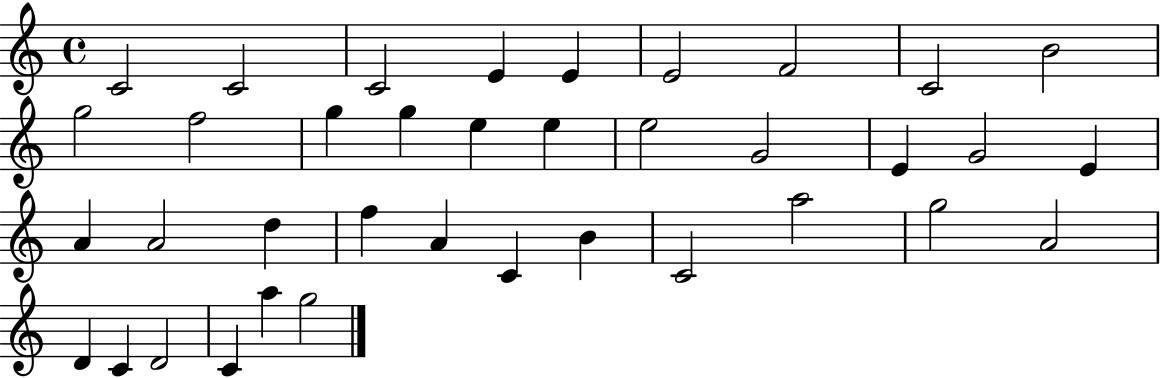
C4/h C4/h C4/h E4/q E4/q E4/h F4/h C4/h B4/h G5/h F5/h G5/q G5/q E5/q E5/q E5/h G4/h E4/q G4/h E4/q A4/q A4/h D5/q F5/q A4/q C4/q B4/q C4/h A5/h G5/h A4/h D4/q C4/q D4/h C4/q A5/q G5/h